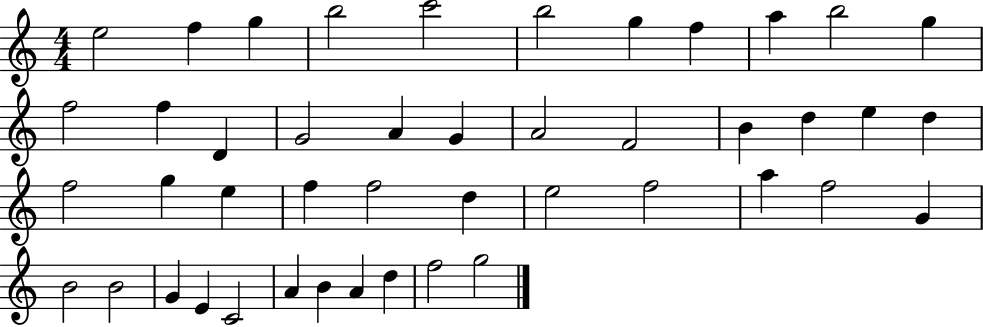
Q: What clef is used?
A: treble